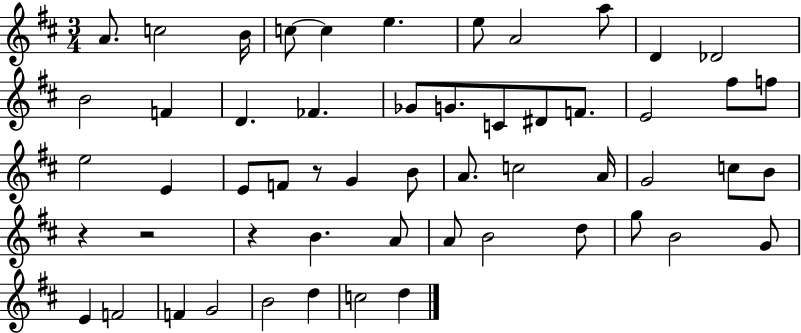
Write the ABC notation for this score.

X:1
T:
M:3/4
L:1/8
K:D
A3/2 =c4 B/2 | =c- =c2 e3 | e A4 a | D2 _D4 |
B4 =F2 | D3 _F3 | _G =G3/2 =C ^D =F3/2 | E4 f =f |
e4 E2 | E =F z G2 B | A3/2 =c4 A/2 | G4 =c B |
z2 z4 | z2 B3 A | A B4 d | g B4 G |
E2 =F4 | =F2 G4 | B4 d2 | =c4 d2 |]